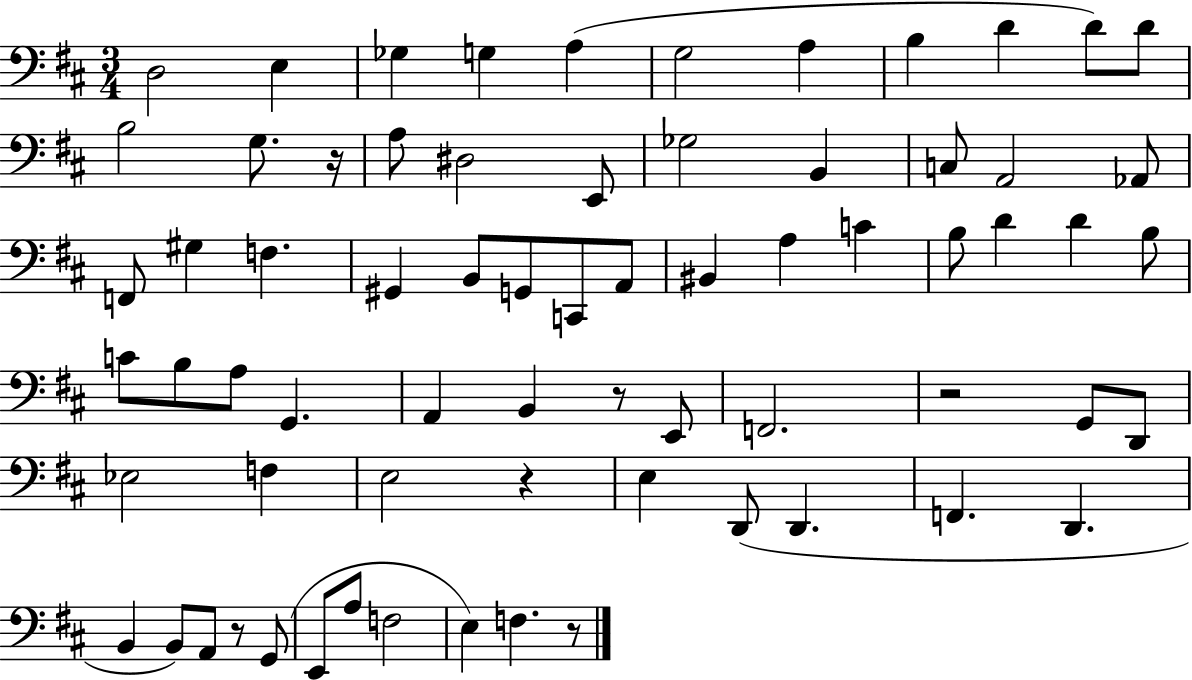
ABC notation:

X:1
T:
M:3/4
L:1/8
K:D clef=bass
D,4 E,2 | _G,2 =G,2 (A,2 | G,4 A,2 | B,2 D2 D) D |
B,4 G,3/2 z/2 | A, ^D,4 E,, | _G,4 B,,2 | =C, A,,4 _A,, |
=F,, ^G,2 =F,3 | ^G,,2 B,, =G,, =C,, A,, | ^B,,2 A,2 =C2 | B, D2 D2 B, |
=C B, A, G,,3 | A,,2 B,,2 z E,, | =F,,6 | z4 G,, D,, |
_E,4 =F,2 | E,4 z2 | E,2 (D,, D,,3 | =F,,3 D,,3 |
B,,2 B,,) A,, z (G,, | E,, A, =F,4 | E,2) =F,3 z |]